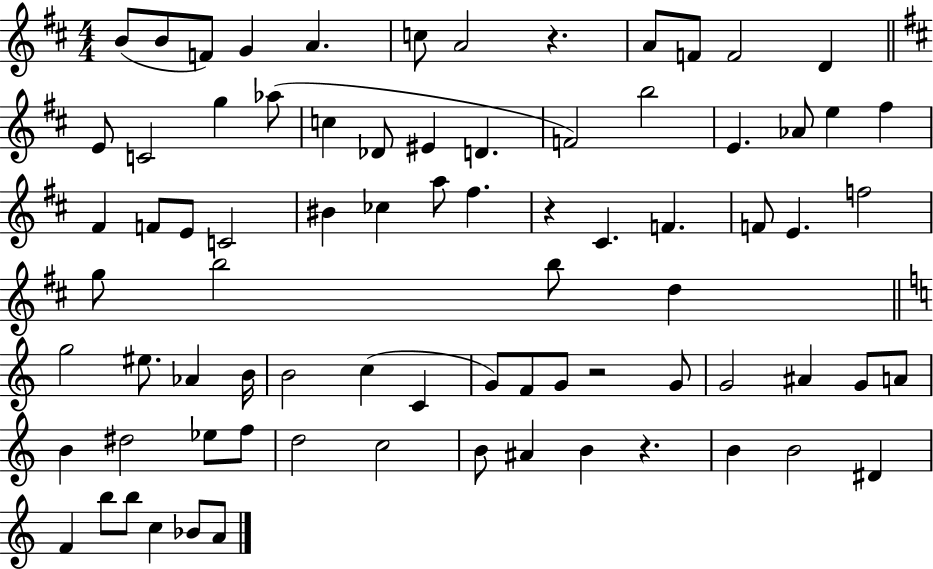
B4/e B4/e F4/e G4/q A4/q. C5/e A4/h R/q. A4/e F4/e F4/h D4/q E4/e C4/h G5/q Ab5/e C5/q Db4/e E#4/q D4/q. F4/h B5/h E4/q. Ab4/e E5/q F#5/q F#4/q F4/e E4/e C4/h B#4/q Cb5/q A5/e F#5/q. R/q C#4/q. F4/q. F4/e E4/q. F5/h G5/e B5/h B5/e D5/q G5/h E#5/e. Ab4/q B4/s B4/h C5/q C4/q G4/e F4/e G4/e R/h G4/e G4/h A#4/q G4/e A4/e B4/q D#5/h Eb5/e F5/e D5/h C5/h B4/e A#4/q B4/q R/q. B4/q B4/h D#4/q F4/q B5/e B5/e C5/q Bb4/e A4/e